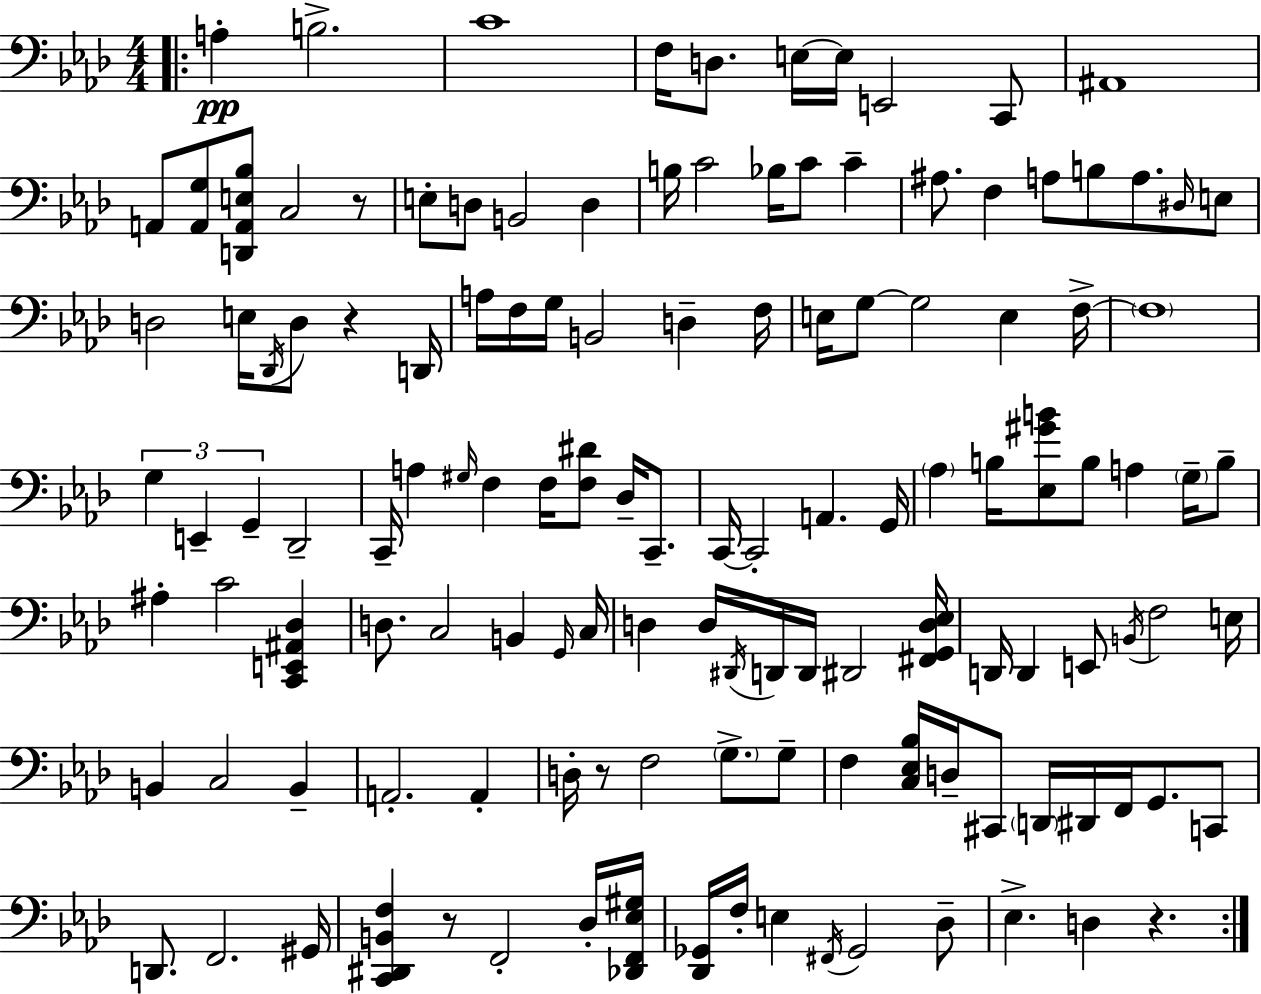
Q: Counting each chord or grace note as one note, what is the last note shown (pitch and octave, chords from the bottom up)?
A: D3